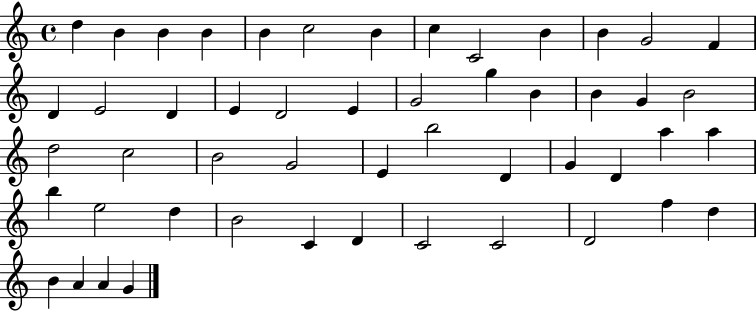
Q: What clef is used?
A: treble